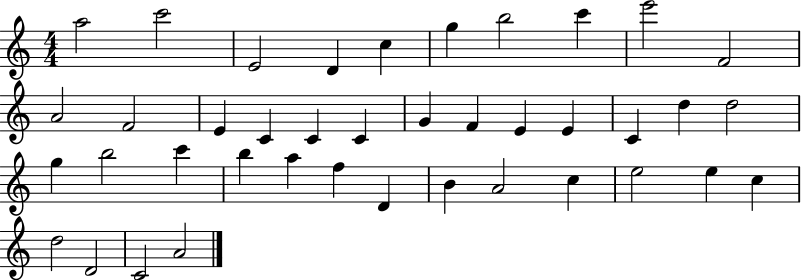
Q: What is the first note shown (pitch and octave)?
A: A5